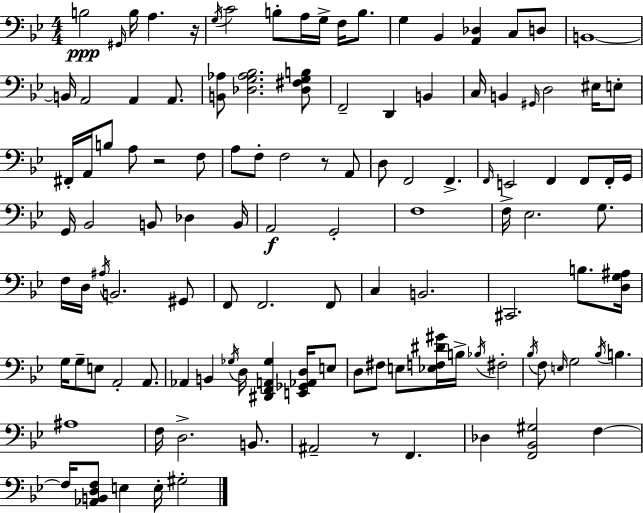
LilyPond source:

{
  \clef bass
  \numericTimeSignature
  \time 4/4
  \key bes \major
  b2\ppp \grace { gis,16 } b16 a4. r16 | \acciaccatura { g16 } c'2 b8-. a16 g16-> f16 b8. | g4 bes,4 <a, des>4 c8 d8 | b,1~ | \break b,16 a,2 a,4 a,8. | <b, aes>8 <des g aes bes>2. <des fis g b>8 | f,2-- d,4 b,4 | c16 b,4 \grace { gis,16 } d2 eis16 e8-. | \break fis,16-. a,16 b8 a8 r2 f8 | a8 f8-. f2 r8 a,8 | d8 f,2 f,4.-> | \grace { f,16 } e,2 f,4 f,8 f,16-. g,16 | \break g,16 bes,2 b,8 des4 b,16 | a,2\f g,2-. | f1 | f16-> ees2. g8. | \break f16 d16 \acciaccatura { ais16 } b,2. gis,8 | f,8 f,2. f,8 | c4 b,2. | cis,2. b8. <d g ais>16 | \break g16 g8-- e8 a,2-. a,8. | aes,4 b,4 \acciaccatura { ges16 } d16 <dis, f, a, ges>4 <e, ges, aes, d>16 e8 | d8 fis8 e8 <ees f dis' gis'>16 b16-> \acciaccatura { bes16 } fis2-. | \acciaccatura { bes16 } f8 \grace { e16 } g2 \acciaccatura { bes16 } b4. | \break ais1 | f16 d2.-> b,8. | ais,2-- r8 f,4. | des4 <f, bes, gis>2 f4~ | \break f16 <aes, b, d f>8 e4 e16-. gis2-. | \bar "|."
}